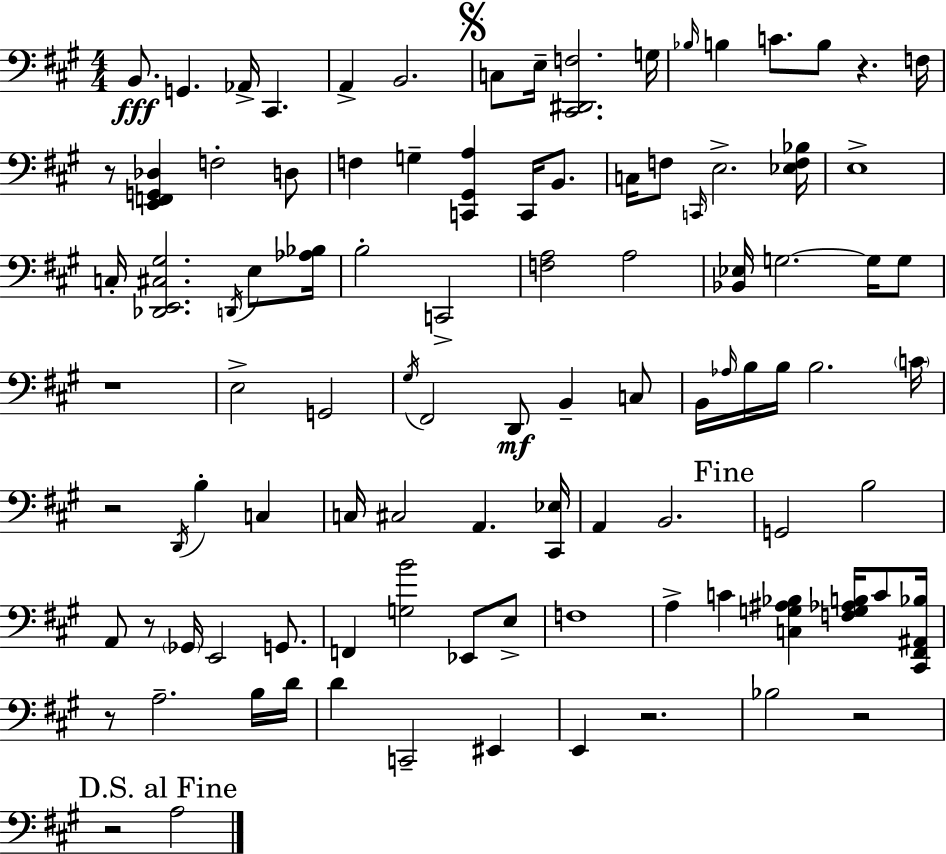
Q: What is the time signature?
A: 4/4